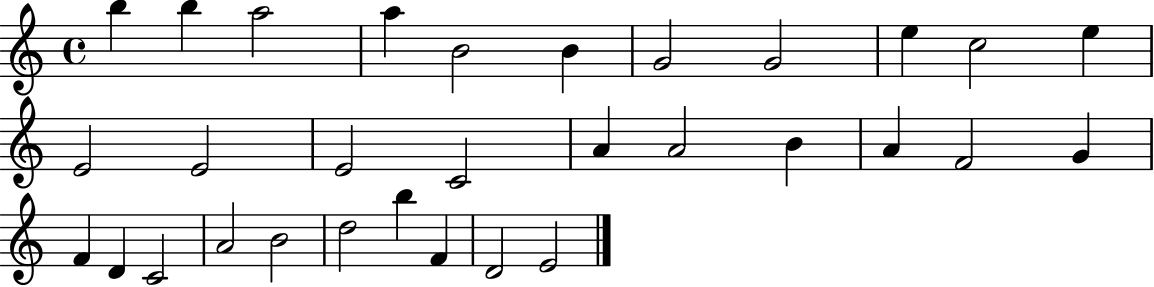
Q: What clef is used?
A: treble